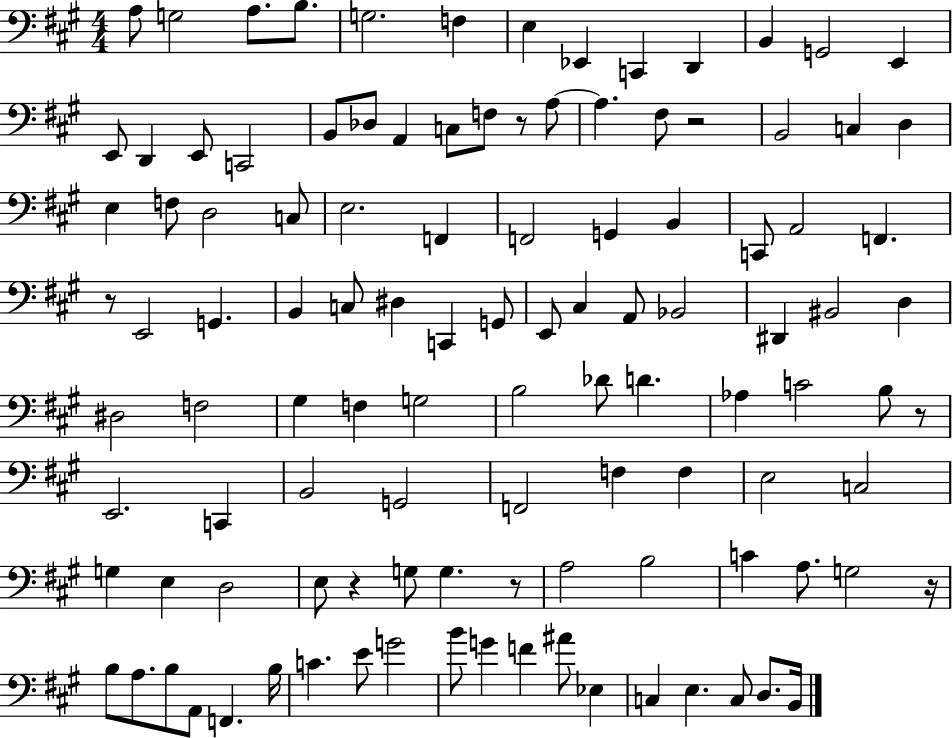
{
  \clef bass
  \numericTimeSignature
  \time 4/4
  \key a \major
  a8 g2 a8. b8. | g2. f4 | e4 ees,4 c,4 d,4 | b,4 g,2 e,4 | \break e,8 d,4 e,8 c,2 | b,8 des8 a,4 c8 f8 r8 a8~ | a4. fis8 r2 | b,2 c4 d4 | \break e4 f8 d2 c8 | e2. f,4 | f,2 g,4 b,4 | c,8 a,2 f,4. | \break r8 e,2 g,4. | b,4 c8 dis4 c,4 g,8 | e,8 cis4 a,8 bes,2 | dis,4 bis,2 d4 | \break dis2 f2 | gis4 f4 g2 | b2 des'8 d'4. | aes4 c'2 b8 r8 | \break e,2. c,4 | b,2 g,2 | f,2 f4 f4 | e2 c2 | \break g4 e4 d2 | e8 r4 g8 g4. r8 | a2 b2 | c'4 a8. g2 r16 | \break b8 a8. b8 a,8 f,4. b16 | c'4. e'8 g'2 | b'8 g'4 f'4 ais'8 ees4 | c4 e4. c8 d8. b,16 | \break \bar "|."
}